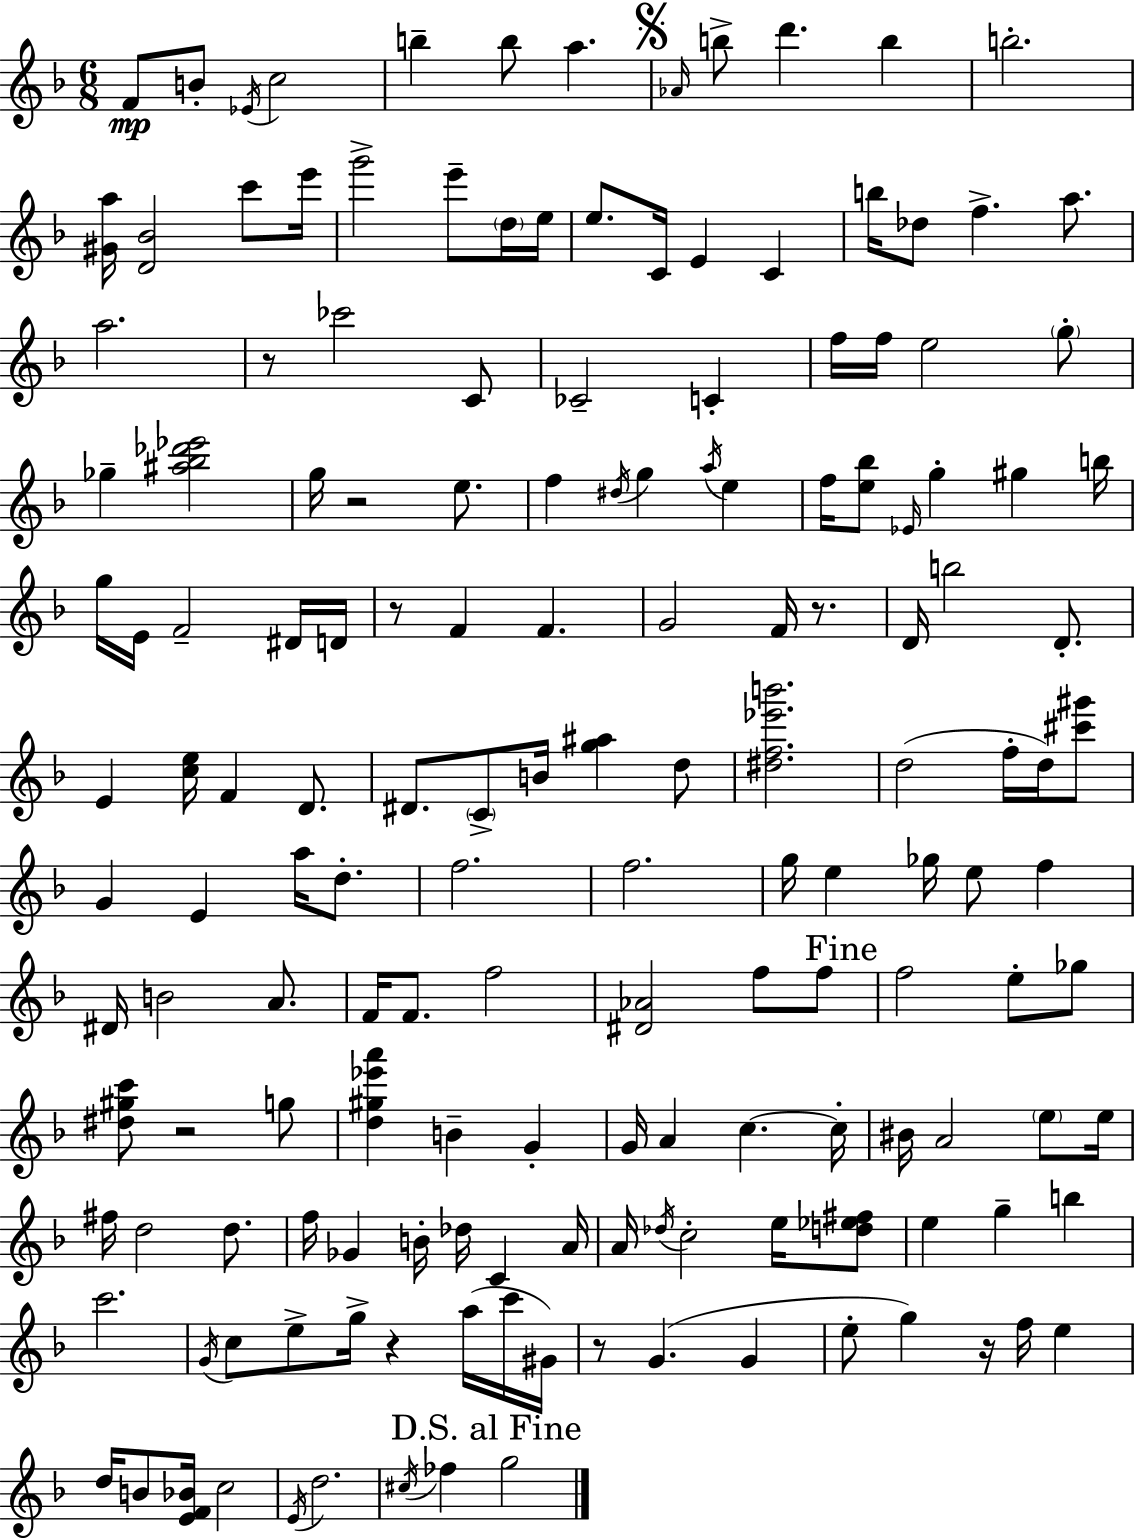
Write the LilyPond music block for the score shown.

{
  \clef treble
  \numericTimeSignature
  \time 6/8
  \key f \major
  f'8\mp b'8-. \acciaccatura { ees'16 } c''2 | b''4-- b''8 a''4. | \mark \markup { \musicglyph "scripts.segno" } \grace { aes'16 } b''8-> d'''4. b''4 | b''2.-. | \break <gis' a''>16 <d' bes'>2 c'''8 e'''16 | g'''2-> e'''8-- \parenthesize d''16 e''16 | e''8. c'16 e'4 c'4 | b''16 des''8 f''4.-> a''8. | \break a''2. | r8 ces'''2 c'8 | ces'2-- c'4-. | f''16 f''16 e''2 \parenthesize g''8-. | \break ges''4-- <ais'' bes'' des''' ees'''>2 | g''16 r2 e''8. | f''4 \acciaccatura { dis''16 } g''4 \acciaccatura { a''16 } e''4 | f''16 <e'' bes''>8 \grace { ees'16 } g''4-. gis''4 b''16 | \break g''16 e'16 f'2-- dis'16 d'16 | r8 f'4 f'4. | g'2 f'16 r8. | d'16 b''2 d'8.-. | \break e'4 <c'' e''>16 f'4 d'8. | dis'8. \parenthesize c'8-> b'16 <g'' ais''>4 d''8 | <dis'' f'' ees''' b'''>2. | d''2( f''16-. d''16) <cis''' gis'''>8 | \break g'4 e'4 a''16 d''8.-. | f''2. | f''2. | g''16 e''4 ges''16 e''8 f''4 | \break dis'16 b'2 a'8. | f'16 f'8. f''2 | <dis' aes'>2 f''8 f''8 | \once \override Score.RehearsalMark.break-visibility = #begin-of-line-invisible \once \override Score.RehearsalMark.self-alignment-X = #RIGHT \mark "Fine" f''2 e''8-. ges''8 | \break <dis'' gis'' c'''>8 r2 g''8 | <d'' gis'' ees''' a'''>4 b'4-- g'4-. | g'16 a'4 c''4.~ c''16-. | bis'16 a'2 \parenthesize e''8 e''16 | \break fis''16 d''2 d''8. | f''16 ges'4 b'16-. des''16 c'4 a'16 | a'16 \acciaccatura { des''16 } c''2-. e''16 <d'' ees'' fis''>8 | e''4 g''4-- b''4 | \break c'''2. | \acciaccatura { g'16 } c''8 e''8-> g''16-> r4 a''16( c'''16 gis'16) | r8 g'4.( g'4 | e''8-. g''4) r16 f''16 e''4 | \break d''16 b'8 <e' f' bes'>16 c''2 | \acciaccatura { e'16 } d''2. | \acciaccatura { cis''16 } fes''4 g''2 | \once \override Score.RehearsalMark.break-visibility = #begin-of-line-invisible \once \override Score.RehearsalMark.self-alignment-X = #RIGHT \mark "D.S. al Fine" \bar "|."
}